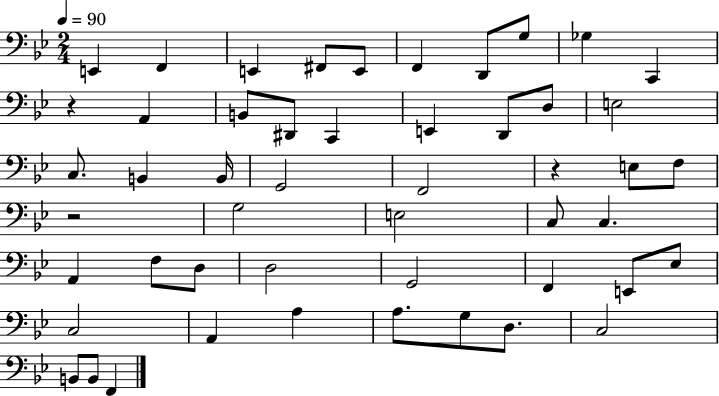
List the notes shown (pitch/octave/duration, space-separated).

E2/q F2/q E2/q F#2/e E2/e F2/q D2/e G3/e Gb3/q C2/q R/q A2/q B2/e D#2/e C2/q E2/q D2/e D3/e E3/h C3/e. B2/q B2/s G2/h F2/h R/q E3/e F3/e R/h G3/h E3/h C3/e C3/q. A2/q F3/e D3/e D3/h G2/h F2/q E2/e Eb3/e C3/h A2/q A3/q A3/e. G3/e D3/e. C3/h B2/e B2/e F2/q